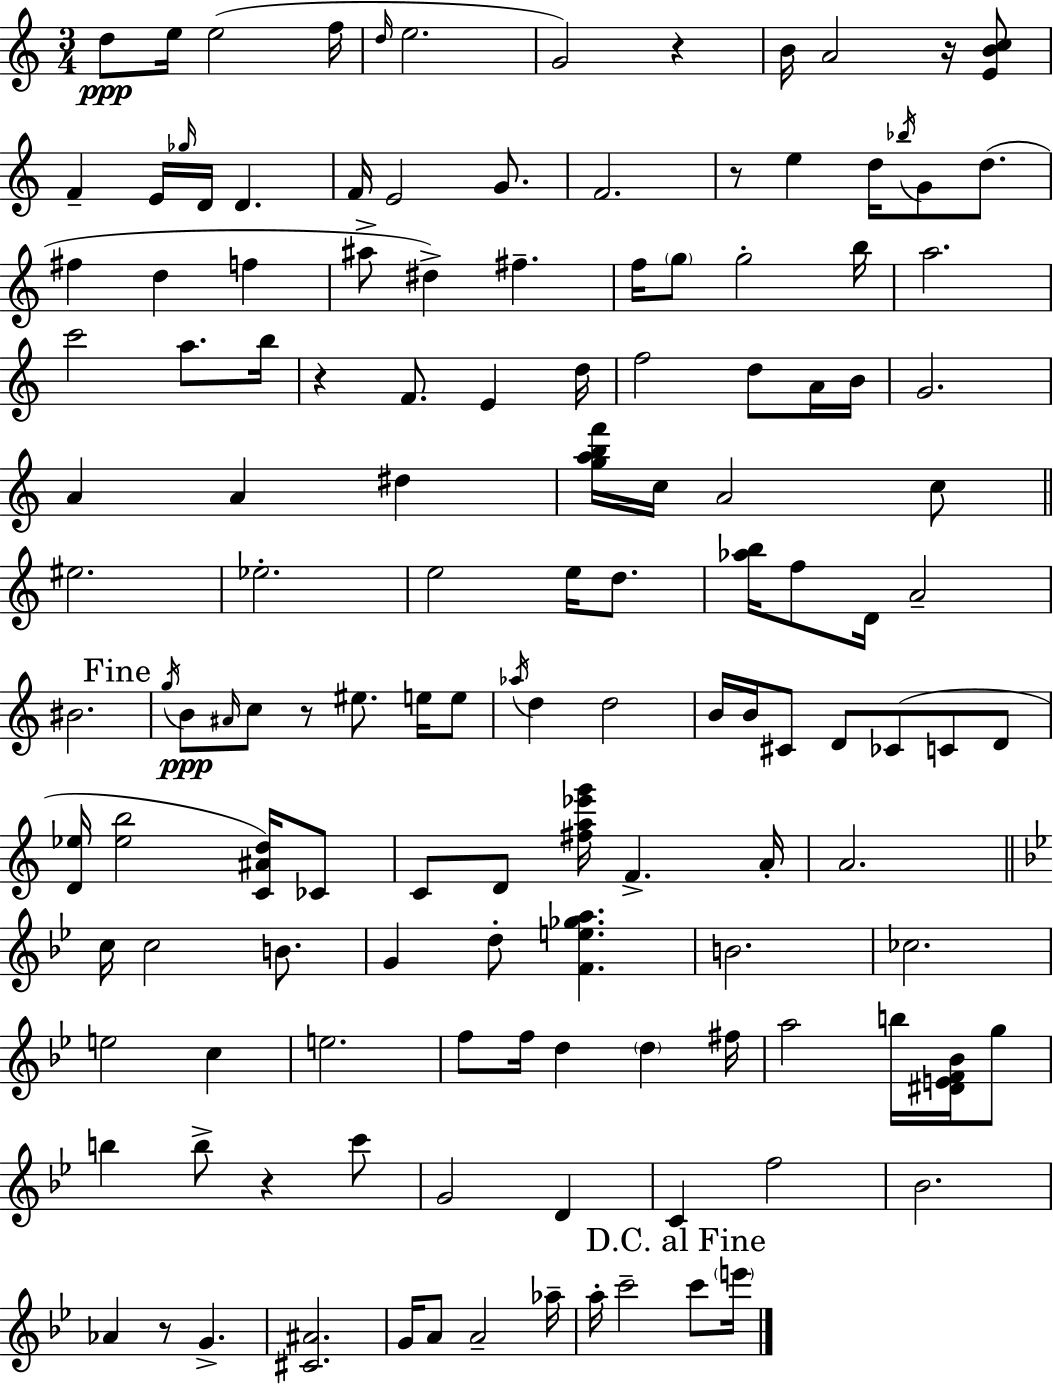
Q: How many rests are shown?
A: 7